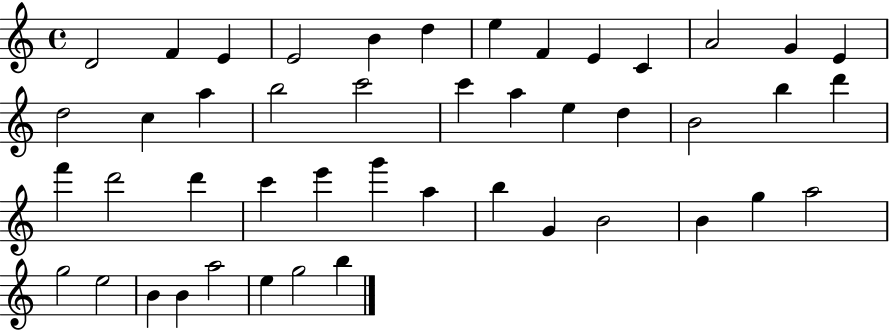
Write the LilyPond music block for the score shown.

{
  \clef treble
  \time 4/4
  \defaultTimeSignature
  \key c \major
  d'2 f'4 e'4 | e'2 b'4 d''4 | e''4 f'4 e'4 c'4 | a'2 g'4 e'4 | \break d''2 c''4 a''4 | b''2 c'''2 | c'''4 a''4 e''4 d''4 | b'2 b''4 d'''4 | \break f'''4 d'''2 d'''4 | c'''4 e'''4 g'''4 a''4 | b''4 g'4 b'2 | b'4 g''4 a''2 | \break g''2 e''2 | b'4 b'4 a''2 | e''4 g''2 b''4 | \bar "|."
}